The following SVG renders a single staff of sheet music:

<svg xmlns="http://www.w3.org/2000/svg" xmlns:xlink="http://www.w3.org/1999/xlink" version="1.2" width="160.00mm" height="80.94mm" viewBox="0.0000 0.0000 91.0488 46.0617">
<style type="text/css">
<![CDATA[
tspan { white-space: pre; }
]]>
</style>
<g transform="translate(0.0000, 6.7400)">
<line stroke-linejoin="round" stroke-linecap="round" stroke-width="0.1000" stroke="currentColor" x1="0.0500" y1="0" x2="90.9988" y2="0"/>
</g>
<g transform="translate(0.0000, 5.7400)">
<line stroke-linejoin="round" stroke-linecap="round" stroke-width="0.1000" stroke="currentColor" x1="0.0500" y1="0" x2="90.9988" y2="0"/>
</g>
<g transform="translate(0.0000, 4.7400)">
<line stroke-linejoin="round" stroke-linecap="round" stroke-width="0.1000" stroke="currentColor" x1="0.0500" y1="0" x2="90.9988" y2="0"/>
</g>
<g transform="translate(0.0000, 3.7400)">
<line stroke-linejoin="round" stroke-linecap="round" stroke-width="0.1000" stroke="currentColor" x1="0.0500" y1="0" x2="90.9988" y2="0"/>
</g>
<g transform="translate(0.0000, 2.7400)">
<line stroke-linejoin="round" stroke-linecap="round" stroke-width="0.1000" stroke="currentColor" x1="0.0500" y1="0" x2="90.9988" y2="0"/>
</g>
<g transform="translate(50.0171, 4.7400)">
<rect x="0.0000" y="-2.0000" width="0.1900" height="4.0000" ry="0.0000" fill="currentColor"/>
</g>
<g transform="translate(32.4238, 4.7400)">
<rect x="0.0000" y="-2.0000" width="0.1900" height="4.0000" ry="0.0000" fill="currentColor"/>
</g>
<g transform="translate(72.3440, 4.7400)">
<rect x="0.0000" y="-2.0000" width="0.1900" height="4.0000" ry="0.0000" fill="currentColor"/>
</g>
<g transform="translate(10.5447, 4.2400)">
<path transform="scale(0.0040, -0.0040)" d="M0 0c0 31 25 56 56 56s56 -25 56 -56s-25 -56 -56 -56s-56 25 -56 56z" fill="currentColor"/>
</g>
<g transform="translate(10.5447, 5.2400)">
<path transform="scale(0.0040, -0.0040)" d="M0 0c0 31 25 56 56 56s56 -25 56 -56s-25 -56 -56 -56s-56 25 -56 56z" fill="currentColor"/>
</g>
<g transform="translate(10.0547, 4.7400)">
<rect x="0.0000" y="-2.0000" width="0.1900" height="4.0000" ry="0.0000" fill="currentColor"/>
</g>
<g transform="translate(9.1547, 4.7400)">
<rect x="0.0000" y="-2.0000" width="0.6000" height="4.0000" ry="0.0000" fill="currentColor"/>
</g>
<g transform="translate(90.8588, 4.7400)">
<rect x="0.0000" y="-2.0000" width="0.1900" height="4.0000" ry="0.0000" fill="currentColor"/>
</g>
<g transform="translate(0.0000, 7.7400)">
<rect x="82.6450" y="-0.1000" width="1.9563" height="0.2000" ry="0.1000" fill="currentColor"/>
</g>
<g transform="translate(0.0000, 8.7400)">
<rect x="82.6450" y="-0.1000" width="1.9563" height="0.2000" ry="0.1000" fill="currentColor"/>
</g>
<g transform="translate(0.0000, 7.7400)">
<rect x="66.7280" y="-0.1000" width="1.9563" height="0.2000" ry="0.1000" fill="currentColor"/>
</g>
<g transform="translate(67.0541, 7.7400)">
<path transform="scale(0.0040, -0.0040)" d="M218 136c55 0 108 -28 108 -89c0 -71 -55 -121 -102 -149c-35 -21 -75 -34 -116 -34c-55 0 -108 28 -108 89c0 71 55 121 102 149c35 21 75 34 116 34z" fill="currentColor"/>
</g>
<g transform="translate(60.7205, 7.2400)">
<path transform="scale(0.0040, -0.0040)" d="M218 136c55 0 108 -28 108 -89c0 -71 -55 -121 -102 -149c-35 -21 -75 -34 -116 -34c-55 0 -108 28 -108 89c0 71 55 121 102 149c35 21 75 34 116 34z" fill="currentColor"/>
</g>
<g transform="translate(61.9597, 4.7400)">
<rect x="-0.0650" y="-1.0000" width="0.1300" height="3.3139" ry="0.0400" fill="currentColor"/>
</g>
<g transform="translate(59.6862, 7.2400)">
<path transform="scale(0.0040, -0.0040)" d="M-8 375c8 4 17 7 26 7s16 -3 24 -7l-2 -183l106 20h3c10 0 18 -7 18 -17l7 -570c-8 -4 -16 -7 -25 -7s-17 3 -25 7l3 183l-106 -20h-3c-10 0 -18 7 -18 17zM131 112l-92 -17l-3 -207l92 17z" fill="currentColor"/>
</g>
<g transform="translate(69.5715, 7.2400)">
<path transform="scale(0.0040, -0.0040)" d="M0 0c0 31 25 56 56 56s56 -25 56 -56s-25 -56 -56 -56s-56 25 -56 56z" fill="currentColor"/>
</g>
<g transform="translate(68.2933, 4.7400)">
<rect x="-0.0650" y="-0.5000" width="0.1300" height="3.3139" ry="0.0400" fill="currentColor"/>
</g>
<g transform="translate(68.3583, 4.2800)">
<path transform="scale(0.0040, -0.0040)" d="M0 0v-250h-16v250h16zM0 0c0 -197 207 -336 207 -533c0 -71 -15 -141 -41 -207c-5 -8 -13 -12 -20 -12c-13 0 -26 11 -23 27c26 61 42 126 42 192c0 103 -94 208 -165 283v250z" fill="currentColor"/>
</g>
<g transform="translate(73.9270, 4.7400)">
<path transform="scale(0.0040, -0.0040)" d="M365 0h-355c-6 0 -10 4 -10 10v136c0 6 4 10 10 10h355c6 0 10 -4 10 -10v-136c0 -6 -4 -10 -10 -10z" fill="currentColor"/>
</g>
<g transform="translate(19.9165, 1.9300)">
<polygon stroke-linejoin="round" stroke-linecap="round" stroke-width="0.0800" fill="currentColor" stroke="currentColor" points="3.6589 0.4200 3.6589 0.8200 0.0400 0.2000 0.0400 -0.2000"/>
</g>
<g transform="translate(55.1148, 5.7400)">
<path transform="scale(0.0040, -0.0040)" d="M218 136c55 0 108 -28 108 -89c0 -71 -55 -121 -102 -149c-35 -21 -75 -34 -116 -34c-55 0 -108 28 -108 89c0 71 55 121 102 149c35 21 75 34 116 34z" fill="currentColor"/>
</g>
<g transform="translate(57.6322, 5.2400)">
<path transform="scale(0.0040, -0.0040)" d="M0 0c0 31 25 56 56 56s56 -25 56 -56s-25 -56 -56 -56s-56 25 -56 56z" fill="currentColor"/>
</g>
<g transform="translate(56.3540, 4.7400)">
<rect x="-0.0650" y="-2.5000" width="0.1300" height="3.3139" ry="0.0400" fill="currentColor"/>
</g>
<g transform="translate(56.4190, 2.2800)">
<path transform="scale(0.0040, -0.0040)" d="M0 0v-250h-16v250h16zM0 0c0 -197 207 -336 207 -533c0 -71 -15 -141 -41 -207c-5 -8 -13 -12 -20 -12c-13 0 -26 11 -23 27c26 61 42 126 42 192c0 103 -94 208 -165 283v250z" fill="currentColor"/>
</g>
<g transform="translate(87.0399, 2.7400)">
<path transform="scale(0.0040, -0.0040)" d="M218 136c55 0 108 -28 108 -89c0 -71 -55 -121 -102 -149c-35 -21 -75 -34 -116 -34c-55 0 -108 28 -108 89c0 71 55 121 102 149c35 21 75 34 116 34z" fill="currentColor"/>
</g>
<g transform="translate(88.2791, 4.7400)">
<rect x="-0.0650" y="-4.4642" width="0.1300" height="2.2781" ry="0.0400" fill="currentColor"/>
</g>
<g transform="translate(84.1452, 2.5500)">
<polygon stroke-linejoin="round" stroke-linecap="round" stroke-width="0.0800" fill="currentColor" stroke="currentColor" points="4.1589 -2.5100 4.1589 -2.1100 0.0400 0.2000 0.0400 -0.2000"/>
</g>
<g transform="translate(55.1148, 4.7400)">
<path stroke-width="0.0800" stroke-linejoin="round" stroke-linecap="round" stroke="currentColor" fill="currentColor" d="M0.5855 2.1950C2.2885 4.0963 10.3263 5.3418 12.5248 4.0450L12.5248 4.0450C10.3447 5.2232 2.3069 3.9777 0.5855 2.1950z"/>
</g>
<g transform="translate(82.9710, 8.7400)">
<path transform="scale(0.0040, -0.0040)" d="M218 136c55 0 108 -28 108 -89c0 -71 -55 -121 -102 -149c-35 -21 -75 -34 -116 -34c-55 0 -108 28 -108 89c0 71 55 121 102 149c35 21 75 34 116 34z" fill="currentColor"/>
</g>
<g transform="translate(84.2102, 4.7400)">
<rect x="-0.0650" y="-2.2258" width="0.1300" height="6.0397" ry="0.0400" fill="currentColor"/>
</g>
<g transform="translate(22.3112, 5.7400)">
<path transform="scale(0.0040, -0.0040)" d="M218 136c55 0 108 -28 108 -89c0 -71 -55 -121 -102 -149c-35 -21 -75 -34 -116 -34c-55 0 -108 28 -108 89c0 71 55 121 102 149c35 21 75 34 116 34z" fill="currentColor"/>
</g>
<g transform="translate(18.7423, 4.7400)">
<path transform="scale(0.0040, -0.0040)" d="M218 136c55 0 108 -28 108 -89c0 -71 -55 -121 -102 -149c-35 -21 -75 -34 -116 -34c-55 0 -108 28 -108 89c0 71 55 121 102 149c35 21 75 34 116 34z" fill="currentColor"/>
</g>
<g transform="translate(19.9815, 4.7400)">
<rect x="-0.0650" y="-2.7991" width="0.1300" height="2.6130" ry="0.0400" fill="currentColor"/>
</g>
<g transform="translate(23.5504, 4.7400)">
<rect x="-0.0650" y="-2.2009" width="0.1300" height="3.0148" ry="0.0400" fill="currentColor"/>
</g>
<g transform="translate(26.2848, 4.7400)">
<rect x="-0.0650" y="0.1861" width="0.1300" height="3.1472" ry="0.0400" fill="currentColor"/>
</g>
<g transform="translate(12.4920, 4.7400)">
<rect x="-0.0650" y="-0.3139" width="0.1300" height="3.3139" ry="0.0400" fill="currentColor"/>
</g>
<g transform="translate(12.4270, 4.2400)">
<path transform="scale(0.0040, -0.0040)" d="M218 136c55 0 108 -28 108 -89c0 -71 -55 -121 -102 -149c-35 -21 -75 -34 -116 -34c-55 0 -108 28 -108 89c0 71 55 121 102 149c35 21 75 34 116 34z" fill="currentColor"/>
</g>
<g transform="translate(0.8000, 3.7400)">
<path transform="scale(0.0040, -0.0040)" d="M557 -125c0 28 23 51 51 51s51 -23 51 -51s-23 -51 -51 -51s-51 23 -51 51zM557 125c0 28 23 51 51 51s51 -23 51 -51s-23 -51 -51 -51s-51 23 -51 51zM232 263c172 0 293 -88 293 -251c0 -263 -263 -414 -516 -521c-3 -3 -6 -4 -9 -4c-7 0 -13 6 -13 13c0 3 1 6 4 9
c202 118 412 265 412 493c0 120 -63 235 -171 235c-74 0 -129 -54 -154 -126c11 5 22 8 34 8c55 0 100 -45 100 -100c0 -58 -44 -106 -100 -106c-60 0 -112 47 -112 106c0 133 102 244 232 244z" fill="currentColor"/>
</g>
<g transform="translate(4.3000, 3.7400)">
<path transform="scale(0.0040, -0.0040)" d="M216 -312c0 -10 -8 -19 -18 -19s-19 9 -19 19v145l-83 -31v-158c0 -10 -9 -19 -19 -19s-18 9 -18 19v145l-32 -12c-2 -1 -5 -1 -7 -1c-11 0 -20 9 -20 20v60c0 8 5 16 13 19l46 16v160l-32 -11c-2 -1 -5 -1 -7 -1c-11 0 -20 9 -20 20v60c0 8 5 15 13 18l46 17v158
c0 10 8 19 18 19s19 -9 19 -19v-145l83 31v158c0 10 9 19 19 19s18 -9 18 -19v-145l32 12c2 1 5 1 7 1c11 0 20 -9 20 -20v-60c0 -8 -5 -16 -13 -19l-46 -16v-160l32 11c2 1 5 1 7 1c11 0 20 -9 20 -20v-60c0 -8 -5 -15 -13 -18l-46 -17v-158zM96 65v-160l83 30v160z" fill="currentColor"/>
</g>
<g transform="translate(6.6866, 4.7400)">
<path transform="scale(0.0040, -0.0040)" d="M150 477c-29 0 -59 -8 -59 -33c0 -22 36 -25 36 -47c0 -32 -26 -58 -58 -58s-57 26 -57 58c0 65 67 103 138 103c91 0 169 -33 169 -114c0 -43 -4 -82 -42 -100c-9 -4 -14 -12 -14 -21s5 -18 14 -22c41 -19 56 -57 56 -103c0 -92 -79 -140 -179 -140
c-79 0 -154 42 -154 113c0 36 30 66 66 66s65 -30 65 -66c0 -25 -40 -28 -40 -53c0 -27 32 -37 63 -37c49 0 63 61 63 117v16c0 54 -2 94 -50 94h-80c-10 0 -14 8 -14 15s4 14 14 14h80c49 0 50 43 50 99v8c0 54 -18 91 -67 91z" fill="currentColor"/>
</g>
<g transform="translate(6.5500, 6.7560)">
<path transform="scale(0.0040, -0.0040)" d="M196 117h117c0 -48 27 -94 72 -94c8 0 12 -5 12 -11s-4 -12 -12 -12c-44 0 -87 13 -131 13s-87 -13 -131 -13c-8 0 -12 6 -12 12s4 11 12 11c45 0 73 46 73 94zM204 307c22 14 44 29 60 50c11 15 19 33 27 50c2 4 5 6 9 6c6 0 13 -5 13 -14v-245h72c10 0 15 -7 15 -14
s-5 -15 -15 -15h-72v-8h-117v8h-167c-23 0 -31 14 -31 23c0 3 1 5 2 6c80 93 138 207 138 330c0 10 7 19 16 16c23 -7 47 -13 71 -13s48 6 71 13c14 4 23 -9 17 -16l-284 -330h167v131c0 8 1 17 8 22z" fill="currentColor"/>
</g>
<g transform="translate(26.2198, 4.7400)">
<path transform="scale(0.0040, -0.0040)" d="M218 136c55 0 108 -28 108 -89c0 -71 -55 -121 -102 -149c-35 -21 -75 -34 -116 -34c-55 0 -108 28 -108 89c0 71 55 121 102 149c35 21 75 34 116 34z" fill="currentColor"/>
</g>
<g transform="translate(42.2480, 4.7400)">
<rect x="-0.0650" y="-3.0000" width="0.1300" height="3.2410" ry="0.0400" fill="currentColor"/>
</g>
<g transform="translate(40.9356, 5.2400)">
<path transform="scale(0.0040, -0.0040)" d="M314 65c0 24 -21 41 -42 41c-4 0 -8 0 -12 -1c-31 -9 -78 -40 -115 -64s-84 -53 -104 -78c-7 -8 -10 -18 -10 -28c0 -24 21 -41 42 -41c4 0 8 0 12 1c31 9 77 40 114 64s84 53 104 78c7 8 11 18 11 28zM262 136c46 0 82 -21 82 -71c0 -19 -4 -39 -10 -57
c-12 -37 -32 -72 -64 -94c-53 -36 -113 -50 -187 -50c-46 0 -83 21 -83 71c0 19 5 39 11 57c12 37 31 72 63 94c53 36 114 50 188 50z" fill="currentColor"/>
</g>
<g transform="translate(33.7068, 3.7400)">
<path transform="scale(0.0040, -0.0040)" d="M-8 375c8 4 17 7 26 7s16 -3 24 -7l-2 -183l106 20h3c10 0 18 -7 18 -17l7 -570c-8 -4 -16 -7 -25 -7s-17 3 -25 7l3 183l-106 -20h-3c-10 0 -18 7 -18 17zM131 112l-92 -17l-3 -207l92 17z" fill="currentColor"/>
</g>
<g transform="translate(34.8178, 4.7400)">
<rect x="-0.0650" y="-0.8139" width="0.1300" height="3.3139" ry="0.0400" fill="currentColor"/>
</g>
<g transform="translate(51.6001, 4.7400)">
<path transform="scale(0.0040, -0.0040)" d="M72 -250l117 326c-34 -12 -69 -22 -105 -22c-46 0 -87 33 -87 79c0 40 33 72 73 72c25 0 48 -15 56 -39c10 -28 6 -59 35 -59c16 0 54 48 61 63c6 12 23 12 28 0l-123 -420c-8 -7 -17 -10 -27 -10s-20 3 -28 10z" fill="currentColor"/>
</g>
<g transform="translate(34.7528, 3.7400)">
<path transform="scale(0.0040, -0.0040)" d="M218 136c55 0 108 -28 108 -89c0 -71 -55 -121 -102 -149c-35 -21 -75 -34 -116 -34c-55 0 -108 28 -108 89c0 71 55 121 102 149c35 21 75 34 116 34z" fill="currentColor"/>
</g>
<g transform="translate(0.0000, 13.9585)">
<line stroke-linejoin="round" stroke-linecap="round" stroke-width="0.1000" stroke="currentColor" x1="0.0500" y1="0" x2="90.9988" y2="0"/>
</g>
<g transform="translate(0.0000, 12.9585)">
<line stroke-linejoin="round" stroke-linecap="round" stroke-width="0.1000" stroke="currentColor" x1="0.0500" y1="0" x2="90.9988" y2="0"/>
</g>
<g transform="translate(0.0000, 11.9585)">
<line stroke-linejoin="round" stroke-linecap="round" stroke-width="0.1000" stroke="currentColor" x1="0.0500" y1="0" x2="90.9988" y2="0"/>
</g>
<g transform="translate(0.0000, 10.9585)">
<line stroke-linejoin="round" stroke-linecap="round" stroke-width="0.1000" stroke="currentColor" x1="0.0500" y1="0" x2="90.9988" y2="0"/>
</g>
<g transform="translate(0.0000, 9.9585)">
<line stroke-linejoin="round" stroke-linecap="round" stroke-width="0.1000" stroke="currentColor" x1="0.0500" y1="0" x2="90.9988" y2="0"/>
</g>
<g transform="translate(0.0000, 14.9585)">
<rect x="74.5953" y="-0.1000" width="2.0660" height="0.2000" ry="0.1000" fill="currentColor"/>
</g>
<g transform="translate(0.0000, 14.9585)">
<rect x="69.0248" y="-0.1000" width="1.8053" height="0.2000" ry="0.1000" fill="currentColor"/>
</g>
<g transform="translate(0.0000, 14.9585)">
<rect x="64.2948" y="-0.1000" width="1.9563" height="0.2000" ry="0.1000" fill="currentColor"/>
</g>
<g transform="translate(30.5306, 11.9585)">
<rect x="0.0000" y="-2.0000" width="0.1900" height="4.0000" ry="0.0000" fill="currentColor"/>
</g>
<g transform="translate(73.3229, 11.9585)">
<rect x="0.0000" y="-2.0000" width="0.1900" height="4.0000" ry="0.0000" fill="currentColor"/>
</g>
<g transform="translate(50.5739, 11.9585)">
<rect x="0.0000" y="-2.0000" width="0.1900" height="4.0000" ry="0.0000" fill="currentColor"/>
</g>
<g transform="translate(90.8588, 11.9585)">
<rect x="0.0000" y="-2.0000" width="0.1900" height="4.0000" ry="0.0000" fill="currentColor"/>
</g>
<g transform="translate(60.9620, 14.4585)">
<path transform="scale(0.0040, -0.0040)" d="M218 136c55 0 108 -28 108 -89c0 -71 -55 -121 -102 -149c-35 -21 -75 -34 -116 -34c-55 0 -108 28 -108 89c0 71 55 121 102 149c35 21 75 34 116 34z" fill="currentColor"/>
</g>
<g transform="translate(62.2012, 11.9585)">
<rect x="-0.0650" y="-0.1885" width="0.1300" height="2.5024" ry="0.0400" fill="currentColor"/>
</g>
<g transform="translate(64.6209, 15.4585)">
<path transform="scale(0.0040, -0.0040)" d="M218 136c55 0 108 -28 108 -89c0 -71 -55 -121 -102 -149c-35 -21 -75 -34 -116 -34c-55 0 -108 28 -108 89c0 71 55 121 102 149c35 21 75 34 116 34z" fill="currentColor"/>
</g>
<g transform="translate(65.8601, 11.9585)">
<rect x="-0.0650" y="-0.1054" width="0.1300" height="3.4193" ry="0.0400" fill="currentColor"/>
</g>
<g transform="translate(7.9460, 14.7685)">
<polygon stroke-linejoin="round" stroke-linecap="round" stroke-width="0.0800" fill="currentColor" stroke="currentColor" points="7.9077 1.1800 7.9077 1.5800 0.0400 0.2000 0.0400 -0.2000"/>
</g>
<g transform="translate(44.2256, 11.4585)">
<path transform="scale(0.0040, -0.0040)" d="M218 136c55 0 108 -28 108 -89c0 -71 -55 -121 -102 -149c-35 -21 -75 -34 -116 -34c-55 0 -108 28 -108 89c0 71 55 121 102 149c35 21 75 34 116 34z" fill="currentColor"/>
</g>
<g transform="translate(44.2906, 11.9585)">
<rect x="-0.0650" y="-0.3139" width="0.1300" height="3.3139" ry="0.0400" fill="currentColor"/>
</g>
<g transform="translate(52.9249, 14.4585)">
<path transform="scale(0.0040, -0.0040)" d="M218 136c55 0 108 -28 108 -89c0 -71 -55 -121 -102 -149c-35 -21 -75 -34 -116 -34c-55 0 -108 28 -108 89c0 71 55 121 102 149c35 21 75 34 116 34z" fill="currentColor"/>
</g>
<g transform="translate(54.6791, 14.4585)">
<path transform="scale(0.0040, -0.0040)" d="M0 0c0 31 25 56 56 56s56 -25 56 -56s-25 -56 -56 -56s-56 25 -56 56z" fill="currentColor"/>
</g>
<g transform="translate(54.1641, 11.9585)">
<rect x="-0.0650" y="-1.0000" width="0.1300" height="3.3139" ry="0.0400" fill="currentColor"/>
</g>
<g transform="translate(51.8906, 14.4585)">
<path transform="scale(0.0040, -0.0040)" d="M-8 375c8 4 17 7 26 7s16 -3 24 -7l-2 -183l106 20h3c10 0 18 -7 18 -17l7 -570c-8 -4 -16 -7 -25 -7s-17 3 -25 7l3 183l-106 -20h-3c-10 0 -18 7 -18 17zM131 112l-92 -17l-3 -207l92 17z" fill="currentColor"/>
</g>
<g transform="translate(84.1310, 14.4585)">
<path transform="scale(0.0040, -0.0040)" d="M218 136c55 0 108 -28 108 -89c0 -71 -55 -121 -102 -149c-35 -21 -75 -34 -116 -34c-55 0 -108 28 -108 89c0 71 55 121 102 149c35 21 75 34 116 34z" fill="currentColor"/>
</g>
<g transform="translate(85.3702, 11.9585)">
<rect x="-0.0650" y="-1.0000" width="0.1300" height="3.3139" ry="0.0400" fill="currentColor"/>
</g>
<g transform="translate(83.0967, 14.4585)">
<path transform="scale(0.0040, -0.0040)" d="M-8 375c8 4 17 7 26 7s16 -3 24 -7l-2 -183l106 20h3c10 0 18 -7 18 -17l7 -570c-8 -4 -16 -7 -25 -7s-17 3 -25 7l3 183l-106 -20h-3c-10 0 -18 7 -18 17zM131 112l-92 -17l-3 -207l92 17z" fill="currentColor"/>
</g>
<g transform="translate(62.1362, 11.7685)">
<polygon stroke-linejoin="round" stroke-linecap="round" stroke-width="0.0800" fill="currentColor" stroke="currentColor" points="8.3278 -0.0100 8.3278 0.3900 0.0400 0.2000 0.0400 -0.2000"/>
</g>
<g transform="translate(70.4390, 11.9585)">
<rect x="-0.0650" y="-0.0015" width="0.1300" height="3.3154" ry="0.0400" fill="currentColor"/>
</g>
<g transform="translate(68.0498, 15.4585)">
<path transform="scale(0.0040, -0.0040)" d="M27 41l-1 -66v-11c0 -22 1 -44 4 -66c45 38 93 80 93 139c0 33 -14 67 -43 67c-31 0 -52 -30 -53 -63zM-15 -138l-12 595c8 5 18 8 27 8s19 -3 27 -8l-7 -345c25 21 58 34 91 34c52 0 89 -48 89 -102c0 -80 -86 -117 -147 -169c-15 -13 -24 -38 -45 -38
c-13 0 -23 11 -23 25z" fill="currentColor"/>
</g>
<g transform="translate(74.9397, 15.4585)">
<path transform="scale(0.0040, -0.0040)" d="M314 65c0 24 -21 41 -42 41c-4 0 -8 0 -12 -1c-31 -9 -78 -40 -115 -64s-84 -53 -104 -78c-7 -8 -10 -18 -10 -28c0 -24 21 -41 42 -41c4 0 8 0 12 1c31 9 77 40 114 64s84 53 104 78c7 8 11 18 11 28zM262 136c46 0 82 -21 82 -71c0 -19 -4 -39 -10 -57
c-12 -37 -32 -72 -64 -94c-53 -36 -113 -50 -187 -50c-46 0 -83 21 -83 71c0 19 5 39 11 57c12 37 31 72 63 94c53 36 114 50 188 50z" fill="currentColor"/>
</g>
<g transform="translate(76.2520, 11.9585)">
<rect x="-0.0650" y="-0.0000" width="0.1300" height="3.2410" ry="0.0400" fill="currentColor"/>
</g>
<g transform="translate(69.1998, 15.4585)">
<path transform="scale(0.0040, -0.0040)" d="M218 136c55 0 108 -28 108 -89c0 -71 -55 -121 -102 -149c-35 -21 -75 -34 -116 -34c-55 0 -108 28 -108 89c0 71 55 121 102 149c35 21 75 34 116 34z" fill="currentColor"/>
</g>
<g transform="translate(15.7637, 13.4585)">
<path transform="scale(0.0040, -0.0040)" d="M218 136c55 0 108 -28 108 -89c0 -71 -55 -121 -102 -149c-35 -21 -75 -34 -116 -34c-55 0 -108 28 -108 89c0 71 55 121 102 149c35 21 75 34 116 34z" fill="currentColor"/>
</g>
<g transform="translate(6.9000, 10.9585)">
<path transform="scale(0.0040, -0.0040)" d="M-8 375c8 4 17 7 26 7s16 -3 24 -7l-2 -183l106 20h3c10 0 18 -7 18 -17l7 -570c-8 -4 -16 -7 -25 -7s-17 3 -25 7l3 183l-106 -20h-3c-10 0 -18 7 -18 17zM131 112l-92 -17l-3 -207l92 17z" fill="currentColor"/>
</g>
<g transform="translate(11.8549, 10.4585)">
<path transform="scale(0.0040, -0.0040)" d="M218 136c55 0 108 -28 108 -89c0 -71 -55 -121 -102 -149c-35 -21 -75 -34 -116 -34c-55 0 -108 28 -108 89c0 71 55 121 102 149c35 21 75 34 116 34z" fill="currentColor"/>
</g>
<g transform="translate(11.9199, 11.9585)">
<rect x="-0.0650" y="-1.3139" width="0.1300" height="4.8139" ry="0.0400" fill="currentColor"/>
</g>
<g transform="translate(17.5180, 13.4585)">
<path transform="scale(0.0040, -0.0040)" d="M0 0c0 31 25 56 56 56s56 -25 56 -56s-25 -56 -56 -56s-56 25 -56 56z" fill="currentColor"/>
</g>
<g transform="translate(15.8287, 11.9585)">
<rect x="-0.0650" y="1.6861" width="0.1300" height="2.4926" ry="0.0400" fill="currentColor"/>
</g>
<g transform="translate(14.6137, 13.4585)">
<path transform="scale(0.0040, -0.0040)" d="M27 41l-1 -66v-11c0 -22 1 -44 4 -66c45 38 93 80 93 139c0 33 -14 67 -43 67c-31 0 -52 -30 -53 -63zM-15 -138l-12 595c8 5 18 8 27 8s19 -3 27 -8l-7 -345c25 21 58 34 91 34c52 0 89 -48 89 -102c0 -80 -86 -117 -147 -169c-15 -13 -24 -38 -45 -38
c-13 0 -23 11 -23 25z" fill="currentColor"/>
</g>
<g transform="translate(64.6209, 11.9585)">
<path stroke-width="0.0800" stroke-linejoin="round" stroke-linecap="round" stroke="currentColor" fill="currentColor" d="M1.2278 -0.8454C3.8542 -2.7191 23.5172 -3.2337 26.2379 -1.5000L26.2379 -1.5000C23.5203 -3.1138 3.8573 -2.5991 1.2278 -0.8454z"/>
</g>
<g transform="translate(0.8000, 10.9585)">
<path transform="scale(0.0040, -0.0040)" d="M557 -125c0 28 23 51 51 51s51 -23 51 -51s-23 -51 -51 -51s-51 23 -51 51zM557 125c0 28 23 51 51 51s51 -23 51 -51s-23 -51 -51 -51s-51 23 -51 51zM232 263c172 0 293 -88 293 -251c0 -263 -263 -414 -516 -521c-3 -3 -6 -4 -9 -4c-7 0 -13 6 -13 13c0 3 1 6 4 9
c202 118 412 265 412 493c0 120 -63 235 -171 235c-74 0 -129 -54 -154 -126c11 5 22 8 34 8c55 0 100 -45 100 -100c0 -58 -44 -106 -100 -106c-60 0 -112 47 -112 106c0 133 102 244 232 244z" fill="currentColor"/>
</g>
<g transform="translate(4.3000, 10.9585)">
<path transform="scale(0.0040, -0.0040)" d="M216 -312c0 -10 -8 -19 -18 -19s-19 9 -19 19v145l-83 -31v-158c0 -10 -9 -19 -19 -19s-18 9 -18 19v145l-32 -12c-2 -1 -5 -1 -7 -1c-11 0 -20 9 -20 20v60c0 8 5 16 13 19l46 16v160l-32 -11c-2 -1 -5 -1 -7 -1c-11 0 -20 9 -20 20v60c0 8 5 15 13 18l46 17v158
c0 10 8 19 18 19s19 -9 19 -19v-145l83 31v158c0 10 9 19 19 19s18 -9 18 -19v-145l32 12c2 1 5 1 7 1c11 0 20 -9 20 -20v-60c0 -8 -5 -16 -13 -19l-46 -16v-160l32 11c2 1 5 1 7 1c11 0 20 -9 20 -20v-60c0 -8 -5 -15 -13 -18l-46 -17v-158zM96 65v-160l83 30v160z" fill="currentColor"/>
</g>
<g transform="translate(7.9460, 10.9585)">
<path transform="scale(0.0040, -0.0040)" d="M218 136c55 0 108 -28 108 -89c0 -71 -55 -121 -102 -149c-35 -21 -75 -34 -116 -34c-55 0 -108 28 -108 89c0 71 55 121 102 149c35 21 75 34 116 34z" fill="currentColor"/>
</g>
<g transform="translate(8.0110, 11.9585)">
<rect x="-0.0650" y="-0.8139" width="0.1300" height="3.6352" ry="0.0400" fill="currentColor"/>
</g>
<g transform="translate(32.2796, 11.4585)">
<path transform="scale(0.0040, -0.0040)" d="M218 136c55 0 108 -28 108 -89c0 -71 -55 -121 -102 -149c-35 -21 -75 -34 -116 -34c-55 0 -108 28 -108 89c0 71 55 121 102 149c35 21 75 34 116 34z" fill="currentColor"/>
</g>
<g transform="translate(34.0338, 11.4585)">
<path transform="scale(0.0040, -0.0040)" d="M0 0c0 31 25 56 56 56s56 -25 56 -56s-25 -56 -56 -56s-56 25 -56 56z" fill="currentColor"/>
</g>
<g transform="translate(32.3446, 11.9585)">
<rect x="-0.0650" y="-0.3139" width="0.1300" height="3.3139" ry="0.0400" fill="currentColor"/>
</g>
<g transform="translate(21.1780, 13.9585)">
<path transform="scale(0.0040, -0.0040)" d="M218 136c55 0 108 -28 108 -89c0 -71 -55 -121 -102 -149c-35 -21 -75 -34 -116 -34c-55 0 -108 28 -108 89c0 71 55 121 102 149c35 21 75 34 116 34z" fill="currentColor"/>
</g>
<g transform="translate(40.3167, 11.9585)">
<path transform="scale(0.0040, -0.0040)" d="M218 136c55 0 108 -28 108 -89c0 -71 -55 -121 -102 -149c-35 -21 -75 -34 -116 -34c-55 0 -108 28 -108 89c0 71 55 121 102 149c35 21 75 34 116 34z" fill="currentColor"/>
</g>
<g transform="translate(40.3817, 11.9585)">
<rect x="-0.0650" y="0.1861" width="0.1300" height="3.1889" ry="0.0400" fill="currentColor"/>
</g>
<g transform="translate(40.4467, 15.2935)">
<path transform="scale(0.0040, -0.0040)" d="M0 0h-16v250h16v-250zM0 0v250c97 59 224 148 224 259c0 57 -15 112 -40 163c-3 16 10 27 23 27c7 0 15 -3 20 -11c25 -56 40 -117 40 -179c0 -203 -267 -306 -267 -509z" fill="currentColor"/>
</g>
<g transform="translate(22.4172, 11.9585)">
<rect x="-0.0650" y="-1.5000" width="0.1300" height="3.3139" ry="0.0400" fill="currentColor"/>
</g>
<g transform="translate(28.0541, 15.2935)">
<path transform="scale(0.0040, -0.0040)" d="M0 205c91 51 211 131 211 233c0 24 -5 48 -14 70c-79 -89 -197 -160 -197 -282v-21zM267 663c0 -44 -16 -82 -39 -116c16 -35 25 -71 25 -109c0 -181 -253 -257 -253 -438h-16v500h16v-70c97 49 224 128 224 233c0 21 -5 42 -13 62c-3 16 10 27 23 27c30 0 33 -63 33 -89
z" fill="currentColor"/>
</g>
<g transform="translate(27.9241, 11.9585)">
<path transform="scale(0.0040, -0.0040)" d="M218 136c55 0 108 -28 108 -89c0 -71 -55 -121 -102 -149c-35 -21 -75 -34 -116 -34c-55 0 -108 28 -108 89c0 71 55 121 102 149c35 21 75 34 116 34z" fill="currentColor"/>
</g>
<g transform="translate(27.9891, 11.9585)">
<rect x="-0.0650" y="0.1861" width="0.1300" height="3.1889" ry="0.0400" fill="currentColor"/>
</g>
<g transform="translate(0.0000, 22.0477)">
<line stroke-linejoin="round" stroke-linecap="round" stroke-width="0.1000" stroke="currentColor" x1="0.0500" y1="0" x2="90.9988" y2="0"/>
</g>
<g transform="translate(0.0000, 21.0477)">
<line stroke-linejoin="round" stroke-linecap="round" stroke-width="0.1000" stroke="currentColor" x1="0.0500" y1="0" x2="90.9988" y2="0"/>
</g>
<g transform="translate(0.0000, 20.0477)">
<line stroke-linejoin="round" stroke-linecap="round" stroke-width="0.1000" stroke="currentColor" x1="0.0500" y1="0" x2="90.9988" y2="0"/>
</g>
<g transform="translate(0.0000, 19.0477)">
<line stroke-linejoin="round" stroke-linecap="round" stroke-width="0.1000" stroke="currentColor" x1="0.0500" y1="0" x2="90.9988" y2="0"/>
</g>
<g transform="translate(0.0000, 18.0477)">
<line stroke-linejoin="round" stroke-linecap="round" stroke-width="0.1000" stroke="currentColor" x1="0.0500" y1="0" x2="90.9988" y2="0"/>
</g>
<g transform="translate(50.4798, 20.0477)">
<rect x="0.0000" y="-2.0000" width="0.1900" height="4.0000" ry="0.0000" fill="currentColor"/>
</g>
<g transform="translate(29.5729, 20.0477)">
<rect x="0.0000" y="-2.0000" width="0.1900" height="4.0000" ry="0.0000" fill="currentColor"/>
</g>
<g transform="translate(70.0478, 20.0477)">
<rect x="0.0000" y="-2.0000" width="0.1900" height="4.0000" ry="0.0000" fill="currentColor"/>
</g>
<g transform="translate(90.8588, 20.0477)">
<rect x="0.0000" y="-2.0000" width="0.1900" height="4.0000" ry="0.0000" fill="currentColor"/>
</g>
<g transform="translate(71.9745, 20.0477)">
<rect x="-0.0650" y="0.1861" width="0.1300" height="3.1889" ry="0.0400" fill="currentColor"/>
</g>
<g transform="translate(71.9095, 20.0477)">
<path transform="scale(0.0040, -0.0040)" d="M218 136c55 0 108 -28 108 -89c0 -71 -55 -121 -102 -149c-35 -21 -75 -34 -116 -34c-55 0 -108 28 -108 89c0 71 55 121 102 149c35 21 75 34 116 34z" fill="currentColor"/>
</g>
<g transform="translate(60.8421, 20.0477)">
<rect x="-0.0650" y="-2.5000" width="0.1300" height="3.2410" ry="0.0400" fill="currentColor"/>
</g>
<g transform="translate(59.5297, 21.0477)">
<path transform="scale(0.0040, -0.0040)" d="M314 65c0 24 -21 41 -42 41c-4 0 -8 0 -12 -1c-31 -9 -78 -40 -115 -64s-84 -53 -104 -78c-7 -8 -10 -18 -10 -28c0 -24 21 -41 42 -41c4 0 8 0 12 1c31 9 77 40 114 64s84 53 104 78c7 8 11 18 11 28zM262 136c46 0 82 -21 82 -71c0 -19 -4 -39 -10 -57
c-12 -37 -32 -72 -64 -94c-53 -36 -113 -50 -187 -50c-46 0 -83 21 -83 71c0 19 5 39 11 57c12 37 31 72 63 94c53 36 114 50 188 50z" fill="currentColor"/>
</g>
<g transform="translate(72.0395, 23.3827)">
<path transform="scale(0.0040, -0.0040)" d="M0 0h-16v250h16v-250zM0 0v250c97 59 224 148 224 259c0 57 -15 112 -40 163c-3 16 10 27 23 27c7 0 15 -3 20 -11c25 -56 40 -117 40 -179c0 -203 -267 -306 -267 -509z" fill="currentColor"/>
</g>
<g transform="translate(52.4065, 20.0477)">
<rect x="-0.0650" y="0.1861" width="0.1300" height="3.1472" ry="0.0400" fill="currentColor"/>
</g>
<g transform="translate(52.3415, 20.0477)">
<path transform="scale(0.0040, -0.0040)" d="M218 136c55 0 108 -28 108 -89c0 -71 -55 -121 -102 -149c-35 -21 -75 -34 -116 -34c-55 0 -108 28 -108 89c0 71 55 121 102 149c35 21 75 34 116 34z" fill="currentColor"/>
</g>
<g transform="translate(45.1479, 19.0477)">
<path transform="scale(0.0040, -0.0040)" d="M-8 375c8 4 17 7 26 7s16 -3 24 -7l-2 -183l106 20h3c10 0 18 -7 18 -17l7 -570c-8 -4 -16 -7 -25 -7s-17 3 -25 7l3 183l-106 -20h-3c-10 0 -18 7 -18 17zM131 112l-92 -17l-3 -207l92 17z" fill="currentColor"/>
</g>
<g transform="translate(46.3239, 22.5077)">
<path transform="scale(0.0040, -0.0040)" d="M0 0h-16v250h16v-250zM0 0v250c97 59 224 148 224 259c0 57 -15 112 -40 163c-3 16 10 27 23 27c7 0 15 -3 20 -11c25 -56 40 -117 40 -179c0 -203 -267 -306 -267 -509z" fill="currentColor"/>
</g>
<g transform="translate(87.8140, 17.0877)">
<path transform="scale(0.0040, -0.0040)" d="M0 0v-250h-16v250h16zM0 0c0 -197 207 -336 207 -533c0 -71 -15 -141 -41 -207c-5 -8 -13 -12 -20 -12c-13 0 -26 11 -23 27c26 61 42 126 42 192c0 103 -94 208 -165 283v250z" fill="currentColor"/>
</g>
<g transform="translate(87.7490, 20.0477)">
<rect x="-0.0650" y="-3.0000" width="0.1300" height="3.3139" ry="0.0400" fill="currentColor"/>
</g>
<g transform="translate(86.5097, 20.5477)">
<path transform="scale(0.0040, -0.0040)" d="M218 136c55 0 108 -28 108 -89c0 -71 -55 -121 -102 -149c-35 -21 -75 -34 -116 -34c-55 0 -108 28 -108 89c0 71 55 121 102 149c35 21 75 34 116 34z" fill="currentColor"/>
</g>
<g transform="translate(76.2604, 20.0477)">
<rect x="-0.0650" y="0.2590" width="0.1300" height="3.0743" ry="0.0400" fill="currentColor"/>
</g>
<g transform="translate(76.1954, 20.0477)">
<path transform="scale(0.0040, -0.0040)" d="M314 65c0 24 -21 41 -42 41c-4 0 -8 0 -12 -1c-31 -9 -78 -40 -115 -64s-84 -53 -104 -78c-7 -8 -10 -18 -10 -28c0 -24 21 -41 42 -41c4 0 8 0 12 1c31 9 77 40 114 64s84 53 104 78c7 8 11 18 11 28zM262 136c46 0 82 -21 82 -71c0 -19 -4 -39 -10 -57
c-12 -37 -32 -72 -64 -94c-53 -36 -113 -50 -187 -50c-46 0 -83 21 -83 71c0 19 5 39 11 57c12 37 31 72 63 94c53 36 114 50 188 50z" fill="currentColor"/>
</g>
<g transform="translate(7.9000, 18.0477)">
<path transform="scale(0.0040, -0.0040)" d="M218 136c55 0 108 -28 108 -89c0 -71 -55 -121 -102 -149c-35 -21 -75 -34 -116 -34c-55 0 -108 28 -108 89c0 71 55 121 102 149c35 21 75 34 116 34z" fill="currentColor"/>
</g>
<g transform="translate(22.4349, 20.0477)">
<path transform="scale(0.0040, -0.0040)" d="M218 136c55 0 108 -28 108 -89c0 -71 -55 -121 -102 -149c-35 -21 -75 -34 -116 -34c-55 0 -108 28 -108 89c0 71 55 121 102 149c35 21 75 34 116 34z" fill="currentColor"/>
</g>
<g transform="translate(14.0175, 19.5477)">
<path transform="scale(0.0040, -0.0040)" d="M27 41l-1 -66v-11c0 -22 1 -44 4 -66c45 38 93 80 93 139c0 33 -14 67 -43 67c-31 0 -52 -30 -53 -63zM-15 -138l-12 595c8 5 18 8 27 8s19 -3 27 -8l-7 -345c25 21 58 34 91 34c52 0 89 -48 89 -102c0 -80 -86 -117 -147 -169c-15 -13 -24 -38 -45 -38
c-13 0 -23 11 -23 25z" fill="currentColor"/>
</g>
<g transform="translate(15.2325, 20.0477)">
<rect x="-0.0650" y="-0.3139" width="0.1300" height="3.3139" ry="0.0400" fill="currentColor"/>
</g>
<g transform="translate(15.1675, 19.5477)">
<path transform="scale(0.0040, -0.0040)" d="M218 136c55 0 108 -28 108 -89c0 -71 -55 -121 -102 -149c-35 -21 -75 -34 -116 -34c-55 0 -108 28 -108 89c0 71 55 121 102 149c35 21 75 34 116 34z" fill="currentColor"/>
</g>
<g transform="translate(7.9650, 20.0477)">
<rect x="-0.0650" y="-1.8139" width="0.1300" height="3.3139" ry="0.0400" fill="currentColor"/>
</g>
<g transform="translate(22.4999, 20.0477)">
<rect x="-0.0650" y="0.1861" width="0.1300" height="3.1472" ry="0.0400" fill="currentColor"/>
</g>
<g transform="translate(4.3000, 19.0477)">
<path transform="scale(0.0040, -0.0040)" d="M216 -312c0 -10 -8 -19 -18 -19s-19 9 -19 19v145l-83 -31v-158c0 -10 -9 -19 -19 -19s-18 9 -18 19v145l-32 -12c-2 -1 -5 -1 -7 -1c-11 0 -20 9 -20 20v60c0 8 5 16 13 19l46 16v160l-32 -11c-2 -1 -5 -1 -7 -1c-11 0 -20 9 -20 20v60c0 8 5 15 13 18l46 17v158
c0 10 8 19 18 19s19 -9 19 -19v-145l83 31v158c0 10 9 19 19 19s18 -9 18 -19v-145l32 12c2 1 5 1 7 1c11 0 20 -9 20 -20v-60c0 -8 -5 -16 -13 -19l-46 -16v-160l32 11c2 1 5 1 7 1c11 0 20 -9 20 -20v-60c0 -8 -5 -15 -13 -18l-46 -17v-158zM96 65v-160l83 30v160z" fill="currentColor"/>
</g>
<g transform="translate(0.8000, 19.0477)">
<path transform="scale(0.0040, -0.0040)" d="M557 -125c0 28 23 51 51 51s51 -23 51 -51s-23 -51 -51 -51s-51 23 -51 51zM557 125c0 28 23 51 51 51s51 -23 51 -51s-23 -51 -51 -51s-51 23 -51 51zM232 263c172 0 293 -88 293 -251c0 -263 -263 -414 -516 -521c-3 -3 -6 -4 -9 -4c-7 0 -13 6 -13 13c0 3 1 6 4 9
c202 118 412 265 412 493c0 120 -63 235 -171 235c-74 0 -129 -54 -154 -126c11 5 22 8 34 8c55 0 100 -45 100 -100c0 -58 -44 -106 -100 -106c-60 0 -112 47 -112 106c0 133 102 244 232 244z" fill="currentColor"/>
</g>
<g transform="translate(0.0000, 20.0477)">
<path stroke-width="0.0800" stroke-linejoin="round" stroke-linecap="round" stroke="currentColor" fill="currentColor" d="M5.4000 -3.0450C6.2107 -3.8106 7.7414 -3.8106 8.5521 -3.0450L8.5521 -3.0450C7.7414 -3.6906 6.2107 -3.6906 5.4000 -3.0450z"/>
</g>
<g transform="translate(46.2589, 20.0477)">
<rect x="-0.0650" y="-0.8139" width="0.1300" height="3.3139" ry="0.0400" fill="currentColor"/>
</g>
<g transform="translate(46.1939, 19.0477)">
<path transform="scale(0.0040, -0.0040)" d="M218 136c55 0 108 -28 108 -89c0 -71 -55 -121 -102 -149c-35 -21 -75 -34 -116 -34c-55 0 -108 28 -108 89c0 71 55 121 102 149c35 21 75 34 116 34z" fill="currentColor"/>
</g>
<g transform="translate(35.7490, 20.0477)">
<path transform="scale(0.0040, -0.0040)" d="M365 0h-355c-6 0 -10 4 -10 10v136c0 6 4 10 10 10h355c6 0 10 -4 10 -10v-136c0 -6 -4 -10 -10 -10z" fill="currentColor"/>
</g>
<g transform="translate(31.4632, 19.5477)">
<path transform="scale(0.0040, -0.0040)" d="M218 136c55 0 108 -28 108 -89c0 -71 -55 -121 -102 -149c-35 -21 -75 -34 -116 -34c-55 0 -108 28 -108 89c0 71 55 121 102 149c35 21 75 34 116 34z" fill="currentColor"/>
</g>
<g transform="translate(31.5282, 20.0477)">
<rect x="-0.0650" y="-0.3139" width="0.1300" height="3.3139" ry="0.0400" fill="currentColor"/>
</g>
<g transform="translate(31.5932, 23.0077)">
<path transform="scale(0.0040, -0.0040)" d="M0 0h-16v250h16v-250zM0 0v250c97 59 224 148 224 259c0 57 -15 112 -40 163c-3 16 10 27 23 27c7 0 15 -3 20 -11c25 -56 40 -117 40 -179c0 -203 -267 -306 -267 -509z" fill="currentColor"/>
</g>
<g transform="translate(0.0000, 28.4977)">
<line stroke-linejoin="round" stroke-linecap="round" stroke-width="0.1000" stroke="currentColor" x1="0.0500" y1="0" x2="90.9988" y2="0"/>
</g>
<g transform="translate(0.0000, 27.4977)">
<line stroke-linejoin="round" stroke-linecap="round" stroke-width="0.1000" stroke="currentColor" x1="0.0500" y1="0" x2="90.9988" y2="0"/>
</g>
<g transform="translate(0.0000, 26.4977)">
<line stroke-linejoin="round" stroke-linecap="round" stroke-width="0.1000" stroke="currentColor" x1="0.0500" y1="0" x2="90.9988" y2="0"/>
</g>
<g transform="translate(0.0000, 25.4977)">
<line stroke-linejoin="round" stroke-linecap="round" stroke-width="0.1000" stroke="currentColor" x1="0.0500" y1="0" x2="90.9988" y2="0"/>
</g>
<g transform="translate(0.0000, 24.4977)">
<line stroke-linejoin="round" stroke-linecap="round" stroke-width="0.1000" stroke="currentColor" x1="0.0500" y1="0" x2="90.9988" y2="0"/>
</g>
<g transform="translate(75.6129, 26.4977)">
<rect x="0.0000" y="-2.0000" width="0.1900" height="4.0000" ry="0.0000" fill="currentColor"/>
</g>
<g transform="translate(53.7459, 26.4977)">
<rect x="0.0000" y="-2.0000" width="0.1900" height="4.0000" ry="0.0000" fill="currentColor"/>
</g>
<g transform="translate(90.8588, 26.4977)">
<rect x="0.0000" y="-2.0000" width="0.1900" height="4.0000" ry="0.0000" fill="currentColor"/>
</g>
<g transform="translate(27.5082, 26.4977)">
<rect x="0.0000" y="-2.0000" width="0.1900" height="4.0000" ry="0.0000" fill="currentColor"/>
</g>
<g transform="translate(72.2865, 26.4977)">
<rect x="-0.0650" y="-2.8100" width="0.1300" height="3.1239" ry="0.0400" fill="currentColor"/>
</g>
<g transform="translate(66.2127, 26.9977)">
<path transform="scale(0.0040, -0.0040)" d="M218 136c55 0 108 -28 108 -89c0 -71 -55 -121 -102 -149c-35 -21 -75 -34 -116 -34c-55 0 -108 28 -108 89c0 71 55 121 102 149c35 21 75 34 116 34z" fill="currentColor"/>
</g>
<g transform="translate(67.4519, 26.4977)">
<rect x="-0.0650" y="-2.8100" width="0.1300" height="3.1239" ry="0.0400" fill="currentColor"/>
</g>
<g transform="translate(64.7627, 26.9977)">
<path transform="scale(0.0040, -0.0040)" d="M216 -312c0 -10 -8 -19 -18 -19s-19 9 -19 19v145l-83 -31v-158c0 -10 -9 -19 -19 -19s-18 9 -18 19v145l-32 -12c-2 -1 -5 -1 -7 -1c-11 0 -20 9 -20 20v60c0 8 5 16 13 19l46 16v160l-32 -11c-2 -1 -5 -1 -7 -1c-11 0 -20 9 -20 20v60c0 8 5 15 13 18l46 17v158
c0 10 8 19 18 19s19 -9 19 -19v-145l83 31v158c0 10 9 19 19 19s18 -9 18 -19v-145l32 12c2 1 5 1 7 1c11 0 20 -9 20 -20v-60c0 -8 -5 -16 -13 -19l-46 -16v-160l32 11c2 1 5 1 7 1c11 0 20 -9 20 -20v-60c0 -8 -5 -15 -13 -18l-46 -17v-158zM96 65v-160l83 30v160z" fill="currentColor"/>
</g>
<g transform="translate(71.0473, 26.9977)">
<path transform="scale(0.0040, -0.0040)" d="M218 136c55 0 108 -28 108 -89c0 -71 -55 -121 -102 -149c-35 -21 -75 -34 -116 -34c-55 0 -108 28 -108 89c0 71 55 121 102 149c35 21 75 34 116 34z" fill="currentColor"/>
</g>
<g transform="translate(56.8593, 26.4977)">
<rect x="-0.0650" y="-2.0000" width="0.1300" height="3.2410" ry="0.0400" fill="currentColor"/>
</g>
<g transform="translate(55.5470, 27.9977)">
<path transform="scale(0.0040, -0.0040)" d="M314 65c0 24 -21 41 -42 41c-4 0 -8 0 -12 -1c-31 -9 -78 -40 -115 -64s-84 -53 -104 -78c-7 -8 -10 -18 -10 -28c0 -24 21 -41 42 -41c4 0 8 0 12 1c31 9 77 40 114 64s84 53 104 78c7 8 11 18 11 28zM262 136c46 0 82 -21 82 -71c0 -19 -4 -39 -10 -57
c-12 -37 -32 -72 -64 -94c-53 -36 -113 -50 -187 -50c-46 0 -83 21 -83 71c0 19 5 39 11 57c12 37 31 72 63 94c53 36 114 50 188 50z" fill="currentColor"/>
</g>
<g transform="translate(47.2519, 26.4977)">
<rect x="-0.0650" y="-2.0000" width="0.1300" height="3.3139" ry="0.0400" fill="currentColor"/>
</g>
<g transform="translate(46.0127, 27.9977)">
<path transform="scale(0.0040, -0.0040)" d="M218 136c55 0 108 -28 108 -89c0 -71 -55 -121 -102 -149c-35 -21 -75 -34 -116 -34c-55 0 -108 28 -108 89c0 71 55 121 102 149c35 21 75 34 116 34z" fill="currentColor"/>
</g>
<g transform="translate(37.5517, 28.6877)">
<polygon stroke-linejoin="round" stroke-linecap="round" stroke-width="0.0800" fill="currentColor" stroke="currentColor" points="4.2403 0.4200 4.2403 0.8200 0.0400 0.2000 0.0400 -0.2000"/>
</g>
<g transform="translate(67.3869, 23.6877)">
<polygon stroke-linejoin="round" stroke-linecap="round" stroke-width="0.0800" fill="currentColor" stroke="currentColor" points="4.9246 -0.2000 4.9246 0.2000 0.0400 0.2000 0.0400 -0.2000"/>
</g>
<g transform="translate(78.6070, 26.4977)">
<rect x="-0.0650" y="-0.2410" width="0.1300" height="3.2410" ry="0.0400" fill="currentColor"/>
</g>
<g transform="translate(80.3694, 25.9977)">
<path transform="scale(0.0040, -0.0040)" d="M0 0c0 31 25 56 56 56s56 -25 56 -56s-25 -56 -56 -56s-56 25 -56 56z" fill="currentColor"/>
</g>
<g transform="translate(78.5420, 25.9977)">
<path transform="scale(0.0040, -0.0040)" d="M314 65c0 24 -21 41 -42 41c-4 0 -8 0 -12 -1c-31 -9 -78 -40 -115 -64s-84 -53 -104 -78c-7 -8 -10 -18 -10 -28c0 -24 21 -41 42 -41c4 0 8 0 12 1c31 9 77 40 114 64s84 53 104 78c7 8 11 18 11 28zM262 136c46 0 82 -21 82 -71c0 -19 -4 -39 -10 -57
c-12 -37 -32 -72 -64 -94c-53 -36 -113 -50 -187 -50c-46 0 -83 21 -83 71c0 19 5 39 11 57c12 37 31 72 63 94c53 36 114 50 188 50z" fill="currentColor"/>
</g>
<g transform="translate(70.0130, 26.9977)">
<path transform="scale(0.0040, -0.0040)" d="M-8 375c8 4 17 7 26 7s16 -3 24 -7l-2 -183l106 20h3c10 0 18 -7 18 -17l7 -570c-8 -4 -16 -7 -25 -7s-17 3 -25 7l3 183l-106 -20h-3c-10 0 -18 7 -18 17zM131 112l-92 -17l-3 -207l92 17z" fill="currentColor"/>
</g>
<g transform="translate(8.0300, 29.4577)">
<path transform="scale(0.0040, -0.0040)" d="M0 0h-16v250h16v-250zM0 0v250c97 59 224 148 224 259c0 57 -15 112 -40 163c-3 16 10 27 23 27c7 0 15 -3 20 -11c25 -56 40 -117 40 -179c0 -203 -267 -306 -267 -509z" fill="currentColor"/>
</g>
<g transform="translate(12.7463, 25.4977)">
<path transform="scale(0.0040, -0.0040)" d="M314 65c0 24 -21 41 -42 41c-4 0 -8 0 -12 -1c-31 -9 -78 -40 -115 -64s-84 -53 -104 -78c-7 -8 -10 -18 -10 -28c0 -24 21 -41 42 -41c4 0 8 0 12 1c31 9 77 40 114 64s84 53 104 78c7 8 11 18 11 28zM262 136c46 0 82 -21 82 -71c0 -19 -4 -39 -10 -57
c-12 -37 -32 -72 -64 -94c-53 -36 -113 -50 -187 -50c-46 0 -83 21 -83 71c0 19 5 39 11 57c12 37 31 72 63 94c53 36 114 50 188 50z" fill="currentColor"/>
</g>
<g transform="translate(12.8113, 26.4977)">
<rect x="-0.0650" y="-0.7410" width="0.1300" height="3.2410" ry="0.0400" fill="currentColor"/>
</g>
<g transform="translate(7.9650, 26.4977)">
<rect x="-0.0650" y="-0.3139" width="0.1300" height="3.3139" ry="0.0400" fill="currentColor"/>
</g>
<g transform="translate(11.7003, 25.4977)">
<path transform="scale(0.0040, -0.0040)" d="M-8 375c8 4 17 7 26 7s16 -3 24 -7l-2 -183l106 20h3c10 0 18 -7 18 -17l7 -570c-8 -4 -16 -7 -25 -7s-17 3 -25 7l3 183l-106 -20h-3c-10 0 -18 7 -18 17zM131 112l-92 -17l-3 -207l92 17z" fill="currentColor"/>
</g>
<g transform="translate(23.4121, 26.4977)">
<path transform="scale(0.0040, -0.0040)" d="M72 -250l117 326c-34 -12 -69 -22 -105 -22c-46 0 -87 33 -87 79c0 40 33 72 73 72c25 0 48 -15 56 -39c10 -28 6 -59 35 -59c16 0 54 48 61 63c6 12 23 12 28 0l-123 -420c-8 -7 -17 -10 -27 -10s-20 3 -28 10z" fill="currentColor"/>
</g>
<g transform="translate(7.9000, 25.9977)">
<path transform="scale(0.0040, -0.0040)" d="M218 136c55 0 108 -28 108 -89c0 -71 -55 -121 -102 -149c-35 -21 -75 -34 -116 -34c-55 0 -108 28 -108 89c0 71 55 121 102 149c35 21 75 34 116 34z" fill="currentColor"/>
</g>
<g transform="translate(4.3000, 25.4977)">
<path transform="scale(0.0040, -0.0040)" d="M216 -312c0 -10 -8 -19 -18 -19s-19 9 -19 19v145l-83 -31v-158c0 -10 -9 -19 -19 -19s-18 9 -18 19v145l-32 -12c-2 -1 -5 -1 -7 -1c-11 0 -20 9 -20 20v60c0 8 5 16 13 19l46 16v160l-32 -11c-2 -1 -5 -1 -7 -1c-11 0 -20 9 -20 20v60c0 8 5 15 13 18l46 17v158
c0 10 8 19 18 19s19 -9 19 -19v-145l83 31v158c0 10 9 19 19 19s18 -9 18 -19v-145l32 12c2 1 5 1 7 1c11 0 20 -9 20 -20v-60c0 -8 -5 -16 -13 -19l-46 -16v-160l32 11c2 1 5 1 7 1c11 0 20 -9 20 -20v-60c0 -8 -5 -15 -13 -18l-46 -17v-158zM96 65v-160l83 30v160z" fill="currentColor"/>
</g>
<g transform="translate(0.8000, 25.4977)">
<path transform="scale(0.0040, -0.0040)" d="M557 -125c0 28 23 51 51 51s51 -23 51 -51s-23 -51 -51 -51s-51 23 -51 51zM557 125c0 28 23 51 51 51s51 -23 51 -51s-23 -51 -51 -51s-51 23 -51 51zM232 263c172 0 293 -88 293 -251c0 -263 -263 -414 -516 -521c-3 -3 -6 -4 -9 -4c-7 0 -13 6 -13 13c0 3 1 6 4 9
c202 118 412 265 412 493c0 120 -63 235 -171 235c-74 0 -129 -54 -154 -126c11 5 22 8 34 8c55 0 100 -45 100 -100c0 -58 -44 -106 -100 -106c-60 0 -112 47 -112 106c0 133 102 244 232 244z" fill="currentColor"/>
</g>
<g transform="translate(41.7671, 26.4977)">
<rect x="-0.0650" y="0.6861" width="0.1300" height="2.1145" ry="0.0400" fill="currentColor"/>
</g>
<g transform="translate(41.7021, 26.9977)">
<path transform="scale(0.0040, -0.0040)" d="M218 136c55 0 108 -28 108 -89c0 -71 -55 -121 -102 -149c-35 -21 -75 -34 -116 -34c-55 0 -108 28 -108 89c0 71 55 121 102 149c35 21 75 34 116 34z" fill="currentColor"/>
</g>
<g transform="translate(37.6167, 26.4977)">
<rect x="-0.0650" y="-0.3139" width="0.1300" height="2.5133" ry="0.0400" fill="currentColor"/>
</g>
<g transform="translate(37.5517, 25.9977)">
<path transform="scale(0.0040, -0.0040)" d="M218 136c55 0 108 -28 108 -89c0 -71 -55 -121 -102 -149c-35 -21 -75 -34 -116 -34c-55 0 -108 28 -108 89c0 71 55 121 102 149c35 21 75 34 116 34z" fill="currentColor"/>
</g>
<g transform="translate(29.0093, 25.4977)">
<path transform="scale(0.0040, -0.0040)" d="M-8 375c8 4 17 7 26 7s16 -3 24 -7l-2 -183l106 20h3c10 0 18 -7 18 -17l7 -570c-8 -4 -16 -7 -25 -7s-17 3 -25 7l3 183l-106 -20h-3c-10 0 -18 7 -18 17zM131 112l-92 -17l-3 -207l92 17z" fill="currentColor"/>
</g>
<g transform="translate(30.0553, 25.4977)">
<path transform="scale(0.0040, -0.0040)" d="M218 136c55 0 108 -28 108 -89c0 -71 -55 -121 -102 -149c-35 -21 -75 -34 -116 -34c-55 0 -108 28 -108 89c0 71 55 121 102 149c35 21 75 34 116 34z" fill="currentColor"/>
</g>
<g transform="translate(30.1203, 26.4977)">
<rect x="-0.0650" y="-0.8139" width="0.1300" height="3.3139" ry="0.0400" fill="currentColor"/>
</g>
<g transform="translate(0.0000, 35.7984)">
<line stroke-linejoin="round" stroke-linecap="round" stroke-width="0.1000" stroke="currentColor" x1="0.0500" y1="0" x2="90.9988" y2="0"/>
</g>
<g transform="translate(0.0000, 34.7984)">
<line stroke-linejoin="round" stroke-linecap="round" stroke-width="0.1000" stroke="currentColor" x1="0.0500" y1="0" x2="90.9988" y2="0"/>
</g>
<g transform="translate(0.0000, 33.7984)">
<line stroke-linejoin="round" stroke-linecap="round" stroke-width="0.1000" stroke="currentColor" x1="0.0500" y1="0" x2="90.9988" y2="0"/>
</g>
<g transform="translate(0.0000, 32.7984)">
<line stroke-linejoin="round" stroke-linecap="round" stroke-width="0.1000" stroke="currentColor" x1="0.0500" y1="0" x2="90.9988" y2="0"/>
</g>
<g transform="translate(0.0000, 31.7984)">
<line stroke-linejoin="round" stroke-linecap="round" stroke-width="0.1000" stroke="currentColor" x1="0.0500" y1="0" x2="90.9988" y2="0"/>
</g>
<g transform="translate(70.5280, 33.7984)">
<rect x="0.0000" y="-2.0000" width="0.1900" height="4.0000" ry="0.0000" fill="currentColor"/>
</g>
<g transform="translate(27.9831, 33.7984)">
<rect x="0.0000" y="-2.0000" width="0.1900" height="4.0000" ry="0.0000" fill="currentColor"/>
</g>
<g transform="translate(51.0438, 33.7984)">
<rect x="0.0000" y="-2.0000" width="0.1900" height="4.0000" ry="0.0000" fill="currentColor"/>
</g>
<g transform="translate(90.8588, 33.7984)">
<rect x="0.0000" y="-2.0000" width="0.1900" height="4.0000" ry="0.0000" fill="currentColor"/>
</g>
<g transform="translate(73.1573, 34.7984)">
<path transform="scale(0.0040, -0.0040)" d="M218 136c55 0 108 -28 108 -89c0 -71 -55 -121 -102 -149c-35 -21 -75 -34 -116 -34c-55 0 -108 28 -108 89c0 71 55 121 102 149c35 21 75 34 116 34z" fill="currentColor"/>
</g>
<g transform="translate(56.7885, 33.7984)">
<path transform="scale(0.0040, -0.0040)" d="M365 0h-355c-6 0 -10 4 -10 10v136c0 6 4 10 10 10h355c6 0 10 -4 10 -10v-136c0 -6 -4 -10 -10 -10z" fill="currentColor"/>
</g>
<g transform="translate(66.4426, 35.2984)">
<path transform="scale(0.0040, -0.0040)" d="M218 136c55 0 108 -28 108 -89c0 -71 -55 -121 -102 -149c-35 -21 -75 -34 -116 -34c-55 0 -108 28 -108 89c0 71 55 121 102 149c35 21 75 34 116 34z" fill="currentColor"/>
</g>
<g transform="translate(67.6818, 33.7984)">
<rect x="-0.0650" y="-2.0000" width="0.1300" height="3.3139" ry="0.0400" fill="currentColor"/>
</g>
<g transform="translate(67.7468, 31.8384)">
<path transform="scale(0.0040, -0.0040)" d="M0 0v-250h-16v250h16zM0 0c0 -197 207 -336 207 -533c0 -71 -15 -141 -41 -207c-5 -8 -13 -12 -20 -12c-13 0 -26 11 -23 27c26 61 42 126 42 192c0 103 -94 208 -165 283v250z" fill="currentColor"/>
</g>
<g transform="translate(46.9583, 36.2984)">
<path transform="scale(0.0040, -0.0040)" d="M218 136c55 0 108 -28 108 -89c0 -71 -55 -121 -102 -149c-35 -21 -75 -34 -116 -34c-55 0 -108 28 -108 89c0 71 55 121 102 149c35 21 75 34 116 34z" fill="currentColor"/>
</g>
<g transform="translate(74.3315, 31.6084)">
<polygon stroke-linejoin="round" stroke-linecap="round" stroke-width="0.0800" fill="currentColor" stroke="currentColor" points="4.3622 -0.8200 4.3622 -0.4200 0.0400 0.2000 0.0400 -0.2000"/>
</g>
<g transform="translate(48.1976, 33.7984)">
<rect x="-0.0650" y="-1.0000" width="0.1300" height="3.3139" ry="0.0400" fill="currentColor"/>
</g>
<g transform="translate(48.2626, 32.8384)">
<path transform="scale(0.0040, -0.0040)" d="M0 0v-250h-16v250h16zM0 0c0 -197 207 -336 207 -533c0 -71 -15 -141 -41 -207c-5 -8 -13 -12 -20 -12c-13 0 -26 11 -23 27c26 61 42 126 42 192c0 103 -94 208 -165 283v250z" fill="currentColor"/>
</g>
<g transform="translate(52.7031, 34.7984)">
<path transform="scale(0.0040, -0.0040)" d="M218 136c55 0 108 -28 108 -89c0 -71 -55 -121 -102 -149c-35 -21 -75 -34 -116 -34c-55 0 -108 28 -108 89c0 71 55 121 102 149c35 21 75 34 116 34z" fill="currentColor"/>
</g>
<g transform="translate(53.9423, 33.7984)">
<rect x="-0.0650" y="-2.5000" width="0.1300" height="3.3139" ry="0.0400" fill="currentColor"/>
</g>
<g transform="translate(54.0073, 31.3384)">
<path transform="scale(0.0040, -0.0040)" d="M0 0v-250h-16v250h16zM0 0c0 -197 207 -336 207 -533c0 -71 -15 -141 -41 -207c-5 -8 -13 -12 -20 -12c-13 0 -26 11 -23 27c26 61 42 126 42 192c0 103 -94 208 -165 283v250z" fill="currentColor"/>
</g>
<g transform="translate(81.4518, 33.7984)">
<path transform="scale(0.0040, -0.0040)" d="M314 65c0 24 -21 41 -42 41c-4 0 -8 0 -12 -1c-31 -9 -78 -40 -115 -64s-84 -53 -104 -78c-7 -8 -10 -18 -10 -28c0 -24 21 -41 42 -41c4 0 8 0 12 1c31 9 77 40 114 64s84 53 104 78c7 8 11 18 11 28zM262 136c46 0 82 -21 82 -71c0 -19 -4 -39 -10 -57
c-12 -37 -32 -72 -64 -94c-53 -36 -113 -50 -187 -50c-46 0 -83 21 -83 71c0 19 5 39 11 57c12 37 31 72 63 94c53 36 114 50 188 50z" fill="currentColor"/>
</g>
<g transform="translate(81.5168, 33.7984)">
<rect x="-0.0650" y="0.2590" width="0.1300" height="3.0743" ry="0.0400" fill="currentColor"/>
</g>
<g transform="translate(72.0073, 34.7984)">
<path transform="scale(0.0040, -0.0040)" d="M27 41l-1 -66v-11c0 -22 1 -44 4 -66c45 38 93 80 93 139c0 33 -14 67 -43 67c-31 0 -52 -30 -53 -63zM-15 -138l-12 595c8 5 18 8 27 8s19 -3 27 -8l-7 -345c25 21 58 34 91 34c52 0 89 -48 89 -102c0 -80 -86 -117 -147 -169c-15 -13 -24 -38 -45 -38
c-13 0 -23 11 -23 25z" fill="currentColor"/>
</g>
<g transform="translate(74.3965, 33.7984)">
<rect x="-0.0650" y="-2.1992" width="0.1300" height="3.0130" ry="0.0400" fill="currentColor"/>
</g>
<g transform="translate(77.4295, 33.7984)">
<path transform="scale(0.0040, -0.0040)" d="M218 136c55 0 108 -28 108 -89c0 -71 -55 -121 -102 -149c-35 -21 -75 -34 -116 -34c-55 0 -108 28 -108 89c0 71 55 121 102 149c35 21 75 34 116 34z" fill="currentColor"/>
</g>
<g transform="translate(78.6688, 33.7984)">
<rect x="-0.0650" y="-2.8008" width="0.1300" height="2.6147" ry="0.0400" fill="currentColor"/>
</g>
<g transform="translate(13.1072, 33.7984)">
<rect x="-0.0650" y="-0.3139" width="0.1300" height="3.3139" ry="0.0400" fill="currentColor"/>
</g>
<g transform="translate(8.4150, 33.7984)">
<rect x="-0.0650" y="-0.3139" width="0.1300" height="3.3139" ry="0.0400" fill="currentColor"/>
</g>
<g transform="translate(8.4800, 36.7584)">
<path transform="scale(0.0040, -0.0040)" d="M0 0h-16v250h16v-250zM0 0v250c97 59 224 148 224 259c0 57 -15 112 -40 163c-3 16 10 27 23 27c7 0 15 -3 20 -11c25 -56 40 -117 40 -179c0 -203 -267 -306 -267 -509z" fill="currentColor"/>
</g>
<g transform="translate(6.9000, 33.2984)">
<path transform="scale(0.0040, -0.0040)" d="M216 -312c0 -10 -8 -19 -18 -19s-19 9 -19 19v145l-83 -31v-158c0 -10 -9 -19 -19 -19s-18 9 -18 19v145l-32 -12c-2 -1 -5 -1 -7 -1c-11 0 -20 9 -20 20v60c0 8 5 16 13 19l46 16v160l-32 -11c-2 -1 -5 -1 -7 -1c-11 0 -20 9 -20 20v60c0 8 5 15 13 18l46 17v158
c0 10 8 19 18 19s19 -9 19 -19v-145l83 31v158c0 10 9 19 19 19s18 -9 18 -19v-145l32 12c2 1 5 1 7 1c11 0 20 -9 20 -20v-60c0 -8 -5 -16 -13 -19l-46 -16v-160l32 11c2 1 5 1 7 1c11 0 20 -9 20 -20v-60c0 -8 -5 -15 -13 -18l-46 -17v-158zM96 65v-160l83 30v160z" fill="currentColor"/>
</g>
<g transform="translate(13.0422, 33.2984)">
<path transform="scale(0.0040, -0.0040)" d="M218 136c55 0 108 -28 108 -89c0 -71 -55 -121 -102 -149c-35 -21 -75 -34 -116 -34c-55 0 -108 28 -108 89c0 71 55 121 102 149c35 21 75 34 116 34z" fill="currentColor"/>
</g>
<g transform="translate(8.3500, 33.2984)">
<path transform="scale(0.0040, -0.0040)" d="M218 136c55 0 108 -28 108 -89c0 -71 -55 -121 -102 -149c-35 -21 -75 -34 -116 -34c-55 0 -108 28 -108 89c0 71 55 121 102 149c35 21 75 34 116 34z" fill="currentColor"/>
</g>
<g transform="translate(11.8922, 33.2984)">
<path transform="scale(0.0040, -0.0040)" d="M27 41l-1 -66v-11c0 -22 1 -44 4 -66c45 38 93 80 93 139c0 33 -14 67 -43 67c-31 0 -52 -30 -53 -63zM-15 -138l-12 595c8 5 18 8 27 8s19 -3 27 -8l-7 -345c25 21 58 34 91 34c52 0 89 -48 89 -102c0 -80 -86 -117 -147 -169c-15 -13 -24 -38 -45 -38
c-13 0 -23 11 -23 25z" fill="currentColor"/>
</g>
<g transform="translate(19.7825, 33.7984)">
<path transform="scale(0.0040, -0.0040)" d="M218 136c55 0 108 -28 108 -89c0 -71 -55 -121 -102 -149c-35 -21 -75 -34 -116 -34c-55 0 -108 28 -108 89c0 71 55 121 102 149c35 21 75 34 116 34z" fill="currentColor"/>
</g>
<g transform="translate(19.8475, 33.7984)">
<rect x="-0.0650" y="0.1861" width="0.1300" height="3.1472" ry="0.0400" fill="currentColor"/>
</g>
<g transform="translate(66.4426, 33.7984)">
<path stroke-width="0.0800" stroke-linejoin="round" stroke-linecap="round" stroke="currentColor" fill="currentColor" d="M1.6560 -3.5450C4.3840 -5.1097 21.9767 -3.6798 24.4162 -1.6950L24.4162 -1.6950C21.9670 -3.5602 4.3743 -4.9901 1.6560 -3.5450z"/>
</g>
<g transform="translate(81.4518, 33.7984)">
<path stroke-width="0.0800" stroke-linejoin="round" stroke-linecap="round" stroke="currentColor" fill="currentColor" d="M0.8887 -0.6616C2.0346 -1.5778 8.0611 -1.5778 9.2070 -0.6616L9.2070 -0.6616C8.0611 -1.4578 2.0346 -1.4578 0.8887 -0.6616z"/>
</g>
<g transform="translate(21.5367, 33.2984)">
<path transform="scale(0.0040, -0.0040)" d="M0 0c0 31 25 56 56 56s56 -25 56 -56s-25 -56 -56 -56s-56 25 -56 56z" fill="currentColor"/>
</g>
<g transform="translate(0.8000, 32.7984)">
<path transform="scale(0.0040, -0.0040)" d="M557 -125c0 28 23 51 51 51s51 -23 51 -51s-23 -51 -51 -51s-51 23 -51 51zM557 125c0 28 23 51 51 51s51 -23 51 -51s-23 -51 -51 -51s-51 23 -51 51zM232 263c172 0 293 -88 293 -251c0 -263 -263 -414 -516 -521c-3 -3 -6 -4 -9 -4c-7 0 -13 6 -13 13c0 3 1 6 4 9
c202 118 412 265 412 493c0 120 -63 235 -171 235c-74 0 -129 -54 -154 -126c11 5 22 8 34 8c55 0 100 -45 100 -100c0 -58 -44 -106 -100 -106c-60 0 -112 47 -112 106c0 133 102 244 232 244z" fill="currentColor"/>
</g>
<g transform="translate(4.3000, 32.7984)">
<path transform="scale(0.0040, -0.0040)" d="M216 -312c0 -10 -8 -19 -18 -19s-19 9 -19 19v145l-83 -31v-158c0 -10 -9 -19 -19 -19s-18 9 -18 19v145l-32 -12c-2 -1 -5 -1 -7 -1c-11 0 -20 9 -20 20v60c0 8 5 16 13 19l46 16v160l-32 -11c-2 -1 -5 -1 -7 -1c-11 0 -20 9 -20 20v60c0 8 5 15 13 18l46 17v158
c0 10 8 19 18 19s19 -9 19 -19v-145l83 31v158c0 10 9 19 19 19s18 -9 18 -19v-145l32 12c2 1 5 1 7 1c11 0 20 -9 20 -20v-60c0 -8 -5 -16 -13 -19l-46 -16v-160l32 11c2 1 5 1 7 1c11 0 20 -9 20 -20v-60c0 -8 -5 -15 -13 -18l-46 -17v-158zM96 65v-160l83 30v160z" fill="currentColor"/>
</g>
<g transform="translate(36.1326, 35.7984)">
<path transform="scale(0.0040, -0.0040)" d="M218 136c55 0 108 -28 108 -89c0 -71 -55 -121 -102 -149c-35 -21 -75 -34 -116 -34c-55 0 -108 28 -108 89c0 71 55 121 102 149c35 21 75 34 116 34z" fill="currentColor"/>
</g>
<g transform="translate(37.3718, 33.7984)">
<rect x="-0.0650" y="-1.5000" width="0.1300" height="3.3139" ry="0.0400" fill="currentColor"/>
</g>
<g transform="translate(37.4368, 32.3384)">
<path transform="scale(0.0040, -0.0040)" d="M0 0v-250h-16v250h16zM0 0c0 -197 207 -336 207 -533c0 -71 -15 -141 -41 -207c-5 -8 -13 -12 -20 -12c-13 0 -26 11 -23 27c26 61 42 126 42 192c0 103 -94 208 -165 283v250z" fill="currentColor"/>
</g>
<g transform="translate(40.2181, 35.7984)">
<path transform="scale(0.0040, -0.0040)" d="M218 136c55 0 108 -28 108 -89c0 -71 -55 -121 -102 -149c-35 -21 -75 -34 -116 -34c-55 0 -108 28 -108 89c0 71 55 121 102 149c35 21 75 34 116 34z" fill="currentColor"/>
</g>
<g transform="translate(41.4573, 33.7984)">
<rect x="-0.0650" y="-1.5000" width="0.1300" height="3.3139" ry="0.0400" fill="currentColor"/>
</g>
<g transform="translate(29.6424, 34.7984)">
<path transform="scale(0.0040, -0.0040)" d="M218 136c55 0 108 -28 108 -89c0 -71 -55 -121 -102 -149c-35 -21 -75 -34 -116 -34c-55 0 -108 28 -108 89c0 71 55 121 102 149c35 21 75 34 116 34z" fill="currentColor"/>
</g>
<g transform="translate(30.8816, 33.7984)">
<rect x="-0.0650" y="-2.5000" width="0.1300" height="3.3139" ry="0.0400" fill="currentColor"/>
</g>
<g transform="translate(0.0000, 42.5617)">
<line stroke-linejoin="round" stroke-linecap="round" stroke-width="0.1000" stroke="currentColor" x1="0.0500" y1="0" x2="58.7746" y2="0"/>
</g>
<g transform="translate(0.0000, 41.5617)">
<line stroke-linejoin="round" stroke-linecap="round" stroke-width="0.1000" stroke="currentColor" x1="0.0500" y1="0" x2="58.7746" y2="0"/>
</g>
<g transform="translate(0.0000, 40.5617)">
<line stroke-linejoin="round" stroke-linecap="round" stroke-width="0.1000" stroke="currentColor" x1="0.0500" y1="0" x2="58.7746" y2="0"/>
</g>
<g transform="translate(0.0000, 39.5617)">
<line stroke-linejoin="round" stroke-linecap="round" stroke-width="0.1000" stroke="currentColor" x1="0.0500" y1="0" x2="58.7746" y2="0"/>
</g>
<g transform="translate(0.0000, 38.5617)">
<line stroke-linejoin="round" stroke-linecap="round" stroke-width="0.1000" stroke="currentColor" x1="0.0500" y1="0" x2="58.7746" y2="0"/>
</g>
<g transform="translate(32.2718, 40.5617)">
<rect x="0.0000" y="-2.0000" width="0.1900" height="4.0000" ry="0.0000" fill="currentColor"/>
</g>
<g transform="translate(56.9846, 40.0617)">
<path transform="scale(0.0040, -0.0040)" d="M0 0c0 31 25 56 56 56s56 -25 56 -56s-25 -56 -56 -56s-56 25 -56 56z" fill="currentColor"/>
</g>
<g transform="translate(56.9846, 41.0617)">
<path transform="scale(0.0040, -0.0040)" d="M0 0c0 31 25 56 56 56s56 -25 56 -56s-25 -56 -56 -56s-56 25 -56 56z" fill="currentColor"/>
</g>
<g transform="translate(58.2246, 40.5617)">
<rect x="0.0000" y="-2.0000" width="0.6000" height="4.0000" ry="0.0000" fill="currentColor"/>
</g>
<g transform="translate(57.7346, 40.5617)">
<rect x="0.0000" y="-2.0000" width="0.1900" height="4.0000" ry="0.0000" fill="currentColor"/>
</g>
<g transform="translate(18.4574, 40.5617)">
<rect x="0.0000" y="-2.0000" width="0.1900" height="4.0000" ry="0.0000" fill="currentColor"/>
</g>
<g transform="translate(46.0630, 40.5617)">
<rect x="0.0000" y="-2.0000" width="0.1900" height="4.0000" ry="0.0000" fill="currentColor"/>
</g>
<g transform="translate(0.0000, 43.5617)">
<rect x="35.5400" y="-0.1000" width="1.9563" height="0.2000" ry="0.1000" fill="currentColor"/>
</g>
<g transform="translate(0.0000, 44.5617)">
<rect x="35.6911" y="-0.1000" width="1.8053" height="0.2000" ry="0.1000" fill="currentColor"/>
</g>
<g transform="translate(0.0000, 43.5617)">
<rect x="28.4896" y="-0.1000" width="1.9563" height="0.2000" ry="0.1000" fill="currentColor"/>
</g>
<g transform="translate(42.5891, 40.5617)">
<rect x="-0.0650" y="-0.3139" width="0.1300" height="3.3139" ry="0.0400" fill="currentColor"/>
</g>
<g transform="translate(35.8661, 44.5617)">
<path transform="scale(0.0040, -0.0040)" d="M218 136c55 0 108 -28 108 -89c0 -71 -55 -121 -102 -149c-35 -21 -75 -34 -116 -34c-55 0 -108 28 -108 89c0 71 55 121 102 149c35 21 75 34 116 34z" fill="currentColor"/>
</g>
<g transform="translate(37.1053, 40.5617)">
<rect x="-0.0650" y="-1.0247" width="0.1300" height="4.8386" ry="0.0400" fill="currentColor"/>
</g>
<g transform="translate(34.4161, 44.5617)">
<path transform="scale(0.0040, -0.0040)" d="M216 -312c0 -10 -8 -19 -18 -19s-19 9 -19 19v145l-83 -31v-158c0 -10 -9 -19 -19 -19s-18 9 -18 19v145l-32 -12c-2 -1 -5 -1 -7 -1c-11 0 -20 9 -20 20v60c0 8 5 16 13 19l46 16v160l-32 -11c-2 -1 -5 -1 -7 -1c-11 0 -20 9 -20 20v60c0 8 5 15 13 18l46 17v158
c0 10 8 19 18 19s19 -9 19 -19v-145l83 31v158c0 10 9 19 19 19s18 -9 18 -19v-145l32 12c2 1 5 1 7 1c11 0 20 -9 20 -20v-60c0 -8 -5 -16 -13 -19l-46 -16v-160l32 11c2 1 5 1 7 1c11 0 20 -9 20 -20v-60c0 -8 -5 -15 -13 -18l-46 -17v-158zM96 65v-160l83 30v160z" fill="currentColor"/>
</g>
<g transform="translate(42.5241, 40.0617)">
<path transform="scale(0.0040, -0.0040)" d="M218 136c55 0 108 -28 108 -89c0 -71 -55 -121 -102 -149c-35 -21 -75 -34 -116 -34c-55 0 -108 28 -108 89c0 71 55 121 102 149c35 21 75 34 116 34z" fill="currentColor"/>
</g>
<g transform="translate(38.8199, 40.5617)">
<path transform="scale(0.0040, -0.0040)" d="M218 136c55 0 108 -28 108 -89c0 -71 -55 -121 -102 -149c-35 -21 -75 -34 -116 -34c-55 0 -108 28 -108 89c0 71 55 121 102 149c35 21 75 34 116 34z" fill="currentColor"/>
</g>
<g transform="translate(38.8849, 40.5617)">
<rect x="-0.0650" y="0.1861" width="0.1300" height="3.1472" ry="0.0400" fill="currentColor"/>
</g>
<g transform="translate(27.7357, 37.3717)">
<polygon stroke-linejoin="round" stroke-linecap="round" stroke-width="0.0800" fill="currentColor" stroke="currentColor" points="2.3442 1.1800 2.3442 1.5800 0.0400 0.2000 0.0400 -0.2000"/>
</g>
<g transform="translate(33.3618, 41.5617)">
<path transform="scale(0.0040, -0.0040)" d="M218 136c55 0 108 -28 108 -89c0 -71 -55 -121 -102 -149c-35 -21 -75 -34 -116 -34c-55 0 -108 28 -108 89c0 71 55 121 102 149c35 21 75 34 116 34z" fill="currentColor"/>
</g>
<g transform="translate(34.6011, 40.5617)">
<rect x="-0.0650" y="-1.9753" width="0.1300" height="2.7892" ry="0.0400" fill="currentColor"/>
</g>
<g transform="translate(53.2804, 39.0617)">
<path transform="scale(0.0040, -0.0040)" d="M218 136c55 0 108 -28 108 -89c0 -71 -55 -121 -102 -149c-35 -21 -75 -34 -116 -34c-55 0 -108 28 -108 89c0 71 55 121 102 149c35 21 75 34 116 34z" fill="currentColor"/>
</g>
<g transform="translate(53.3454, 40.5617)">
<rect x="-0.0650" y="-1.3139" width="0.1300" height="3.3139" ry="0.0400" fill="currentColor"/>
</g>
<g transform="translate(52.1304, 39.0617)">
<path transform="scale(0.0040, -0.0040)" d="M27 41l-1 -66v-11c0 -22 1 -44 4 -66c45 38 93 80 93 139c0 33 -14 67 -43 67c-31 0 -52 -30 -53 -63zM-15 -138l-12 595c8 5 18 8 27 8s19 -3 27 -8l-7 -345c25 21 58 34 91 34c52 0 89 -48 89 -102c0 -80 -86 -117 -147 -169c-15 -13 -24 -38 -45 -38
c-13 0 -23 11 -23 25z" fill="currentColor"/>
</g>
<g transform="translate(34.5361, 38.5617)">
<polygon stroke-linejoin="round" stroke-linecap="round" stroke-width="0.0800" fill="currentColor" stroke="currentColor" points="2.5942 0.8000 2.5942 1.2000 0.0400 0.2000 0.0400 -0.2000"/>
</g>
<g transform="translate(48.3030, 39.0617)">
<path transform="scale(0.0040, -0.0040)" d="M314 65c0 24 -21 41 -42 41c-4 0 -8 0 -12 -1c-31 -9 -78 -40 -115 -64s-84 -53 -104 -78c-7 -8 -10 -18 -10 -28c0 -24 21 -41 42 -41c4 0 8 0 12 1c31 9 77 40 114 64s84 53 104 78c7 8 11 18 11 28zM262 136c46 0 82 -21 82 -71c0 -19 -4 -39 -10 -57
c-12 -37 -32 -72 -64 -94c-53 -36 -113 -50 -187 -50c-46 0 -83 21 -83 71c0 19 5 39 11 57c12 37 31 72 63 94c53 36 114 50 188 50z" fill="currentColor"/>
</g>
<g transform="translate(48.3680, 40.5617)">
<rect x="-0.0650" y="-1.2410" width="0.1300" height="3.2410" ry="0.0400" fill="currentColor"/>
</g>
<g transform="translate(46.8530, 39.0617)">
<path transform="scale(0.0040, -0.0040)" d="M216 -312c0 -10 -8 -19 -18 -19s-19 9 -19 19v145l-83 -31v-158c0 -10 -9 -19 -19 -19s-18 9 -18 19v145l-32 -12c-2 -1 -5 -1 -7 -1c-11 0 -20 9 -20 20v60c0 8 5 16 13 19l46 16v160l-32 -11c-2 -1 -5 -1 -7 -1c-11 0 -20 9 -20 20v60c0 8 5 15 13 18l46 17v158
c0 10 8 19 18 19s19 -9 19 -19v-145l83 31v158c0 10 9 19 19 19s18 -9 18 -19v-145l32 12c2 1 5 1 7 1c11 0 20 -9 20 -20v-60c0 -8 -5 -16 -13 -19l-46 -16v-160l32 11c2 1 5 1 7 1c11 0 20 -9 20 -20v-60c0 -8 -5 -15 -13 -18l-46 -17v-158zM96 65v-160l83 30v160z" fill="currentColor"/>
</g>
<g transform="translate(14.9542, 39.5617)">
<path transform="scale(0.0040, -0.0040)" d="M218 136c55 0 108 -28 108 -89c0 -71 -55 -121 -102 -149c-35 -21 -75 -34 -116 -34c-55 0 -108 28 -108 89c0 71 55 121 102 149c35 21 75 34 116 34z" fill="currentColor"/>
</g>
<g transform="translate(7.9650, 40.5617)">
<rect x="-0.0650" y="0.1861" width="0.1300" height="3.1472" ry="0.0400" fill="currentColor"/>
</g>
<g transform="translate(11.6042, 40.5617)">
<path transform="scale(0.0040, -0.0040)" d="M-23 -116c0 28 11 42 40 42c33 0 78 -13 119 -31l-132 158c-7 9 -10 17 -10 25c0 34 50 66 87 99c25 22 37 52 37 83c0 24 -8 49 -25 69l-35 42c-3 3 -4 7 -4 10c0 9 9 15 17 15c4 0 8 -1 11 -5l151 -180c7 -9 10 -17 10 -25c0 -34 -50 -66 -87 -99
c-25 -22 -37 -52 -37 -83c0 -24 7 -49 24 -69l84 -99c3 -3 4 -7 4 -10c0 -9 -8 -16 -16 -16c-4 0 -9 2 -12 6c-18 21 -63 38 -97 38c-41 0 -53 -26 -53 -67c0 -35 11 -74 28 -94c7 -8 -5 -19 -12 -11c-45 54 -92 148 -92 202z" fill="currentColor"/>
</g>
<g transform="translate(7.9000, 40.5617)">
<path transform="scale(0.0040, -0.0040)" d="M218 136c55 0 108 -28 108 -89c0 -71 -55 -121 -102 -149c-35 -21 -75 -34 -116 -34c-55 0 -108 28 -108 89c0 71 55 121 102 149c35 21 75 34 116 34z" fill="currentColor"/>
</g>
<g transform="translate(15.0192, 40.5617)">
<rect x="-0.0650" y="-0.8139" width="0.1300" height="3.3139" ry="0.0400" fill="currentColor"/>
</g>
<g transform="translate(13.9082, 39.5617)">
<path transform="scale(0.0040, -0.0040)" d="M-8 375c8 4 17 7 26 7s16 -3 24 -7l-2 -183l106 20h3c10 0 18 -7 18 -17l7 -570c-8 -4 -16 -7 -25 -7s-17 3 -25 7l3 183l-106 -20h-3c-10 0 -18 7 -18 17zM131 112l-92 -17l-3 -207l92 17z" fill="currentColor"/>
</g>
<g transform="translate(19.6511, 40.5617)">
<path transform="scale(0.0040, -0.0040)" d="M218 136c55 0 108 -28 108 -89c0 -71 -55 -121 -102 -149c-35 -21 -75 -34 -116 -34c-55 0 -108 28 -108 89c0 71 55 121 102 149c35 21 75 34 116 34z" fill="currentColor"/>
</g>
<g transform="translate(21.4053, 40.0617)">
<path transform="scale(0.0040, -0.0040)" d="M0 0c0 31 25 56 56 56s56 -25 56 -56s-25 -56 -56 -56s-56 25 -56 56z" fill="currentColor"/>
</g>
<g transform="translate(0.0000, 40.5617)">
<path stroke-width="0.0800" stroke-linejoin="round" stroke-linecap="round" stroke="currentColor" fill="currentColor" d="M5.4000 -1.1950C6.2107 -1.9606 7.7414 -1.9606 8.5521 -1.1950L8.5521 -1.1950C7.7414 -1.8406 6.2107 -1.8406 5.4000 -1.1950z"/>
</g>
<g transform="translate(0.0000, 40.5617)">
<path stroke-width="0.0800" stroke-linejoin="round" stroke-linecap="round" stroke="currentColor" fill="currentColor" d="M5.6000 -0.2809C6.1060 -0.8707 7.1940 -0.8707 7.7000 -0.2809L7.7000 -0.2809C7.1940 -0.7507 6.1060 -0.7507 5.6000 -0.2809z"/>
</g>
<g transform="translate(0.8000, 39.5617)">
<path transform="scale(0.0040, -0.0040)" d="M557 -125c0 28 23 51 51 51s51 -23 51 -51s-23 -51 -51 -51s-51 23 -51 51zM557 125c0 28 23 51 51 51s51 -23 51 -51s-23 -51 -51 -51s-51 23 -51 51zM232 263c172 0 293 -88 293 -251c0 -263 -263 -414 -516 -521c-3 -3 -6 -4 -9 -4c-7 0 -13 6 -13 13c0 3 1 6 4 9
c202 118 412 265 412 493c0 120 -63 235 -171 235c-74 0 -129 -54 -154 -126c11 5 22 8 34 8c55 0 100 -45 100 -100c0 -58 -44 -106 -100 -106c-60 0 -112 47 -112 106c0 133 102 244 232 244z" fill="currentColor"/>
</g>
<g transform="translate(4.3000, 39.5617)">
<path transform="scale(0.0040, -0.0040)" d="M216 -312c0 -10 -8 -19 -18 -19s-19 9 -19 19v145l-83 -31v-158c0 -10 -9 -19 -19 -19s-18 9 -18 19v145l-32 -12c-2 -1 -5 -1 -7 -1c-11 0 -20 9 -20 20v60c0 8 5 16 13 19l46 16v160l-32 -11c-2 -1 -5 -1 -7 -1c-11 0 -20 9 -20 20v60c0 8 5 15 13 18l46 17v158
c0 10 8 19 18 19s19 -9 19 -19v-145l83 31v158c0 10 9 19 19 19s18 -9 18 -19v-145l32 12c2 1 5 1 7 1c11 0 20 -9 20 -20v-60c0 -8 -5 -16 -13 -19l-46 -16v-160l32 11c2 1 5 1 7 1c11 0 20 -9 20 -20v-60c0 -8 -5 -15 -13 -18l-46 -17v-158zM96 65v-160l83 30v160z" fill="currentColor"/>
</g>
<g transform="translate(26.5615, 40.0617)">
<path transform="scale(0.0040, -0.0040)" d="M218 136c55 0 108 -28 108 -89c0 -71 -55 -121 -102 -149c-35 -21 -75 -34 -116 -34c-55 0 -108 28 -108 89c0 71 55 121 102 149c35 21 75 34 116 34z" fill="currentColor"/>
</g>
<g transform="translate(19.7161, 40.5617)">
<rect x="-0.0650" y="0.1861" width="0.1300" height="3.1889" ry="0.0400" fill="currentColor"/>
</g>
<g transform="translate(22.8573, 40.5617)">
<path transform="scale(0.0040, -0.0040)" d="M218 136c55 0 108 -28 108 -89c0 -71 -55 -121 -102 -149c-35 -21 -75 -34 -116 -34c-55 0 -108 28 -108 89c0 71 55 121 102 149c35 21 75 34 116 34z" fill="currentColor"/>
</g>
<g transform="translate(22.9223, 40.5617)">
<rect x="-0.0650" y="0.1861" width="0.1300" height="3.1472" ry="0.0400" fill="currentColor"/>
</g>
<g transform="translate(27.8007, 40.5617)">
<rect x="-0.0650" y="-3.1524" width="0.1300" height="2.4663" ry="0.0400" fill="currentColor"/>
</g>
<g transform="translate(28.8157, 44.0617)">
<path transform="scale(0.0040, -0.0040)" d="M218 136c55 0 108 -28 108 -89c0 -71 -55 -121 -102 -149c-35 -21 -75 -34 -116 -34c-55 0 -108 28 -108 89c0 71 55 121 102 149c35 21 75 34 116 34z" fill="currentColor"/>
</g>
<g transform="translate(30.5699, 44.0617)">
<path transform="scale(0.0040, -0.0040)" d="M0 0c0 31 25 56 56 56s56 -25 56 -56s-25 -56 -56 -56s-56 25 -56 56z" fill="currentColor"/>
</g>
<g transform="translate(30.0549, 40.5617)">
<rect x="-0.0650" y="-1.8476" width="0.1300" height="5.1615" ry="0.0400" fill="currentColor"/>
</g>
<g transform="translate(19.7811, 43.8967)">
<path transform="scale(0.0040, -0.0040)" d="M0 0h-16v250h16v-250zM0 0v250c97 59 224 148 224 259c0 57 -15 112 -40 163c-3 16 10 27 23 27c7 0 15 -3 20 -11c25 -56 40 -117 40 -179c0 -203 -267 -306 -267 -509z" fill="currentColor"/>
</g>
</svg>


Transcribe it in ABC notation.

X:1
T:
M:3/4
L:1/8
K:G clef=bass
|: E,2 D, B,, D,2 | =F,2 C,4 | z (B,,3/2 =F,,2 E,,3/2) | z4 C,, A, |
=F, G, _A,,3/2 G,,2 D,/2 | E,3 D, E,2 | =F,,3 =F,, (D,, _D,, | D,,4 =F,,2 |
A,2) _E,2 D,2 | E, z4 =F, | D,2 B,,4 | D, D,4 C, |
E, =F,4 z | =F,2 E, C, A,,2 | A,,4 ^C, =C, | E,6 |
^E, _E,2 D,3 | B,,2 G,, G,,2 F,, | B,, z4 (A,, | _B,, D, D,4- |
D,2) z2 =F,2 | D,3/2 D,2 E, D,,3/2 | B,, ^C,, D,2 E,2 | ^G,4 _G,2 :|